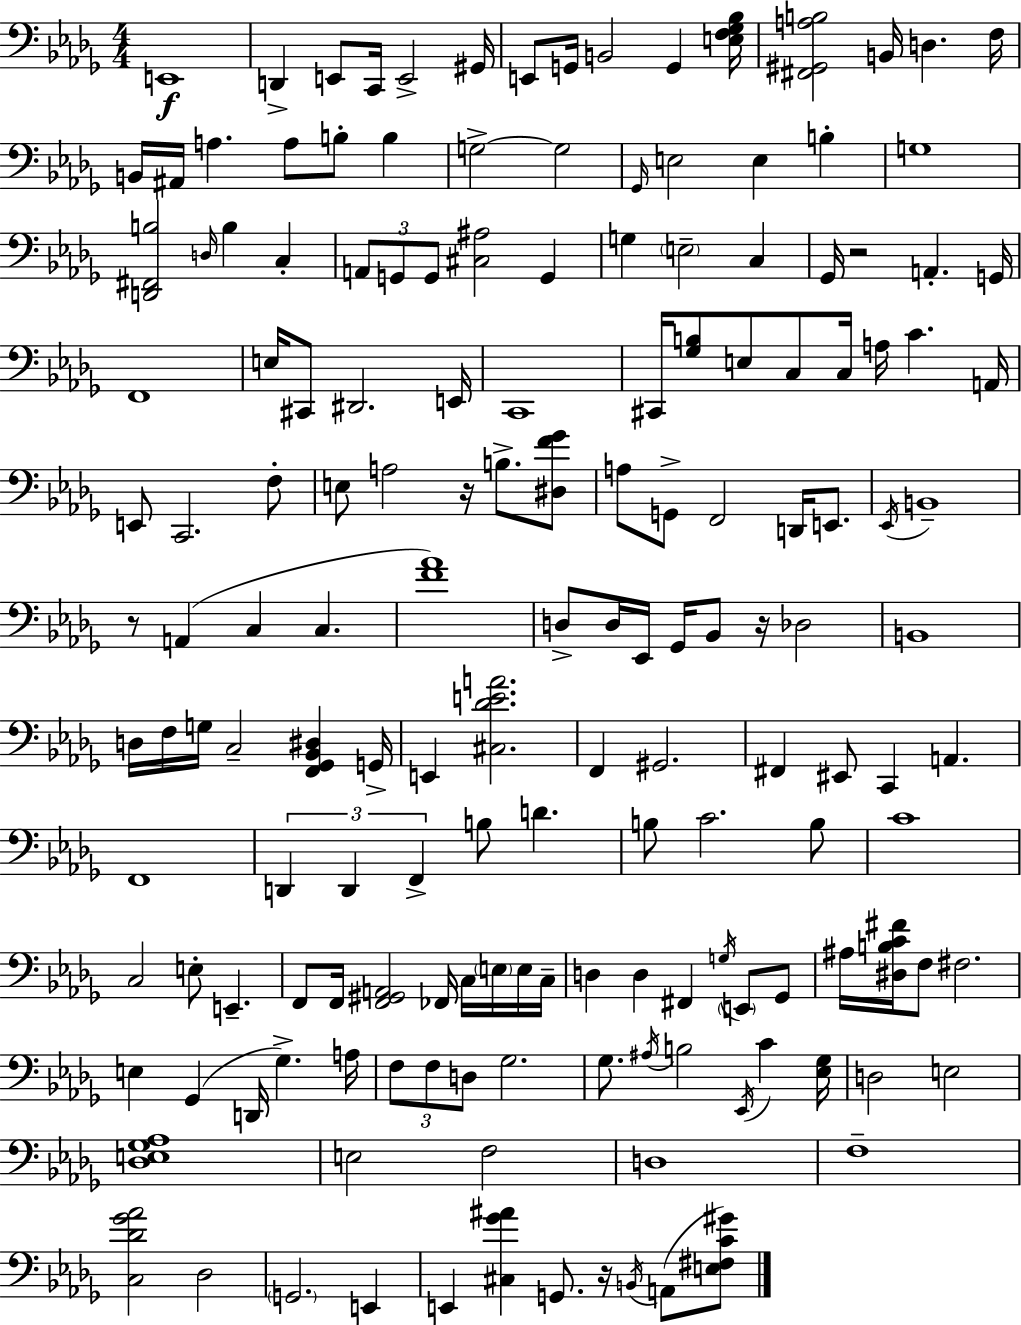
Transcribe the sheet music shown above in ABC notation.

X:1
T:
M:4/4
L:1/8
K:Bbm clef=bass
!f!=E,,8 | !accent!=D,,2 =E,, C,,/2 !accent!=E,,4 ^G,,/2 | =E,, =G,,/2 =B,,4 =G,,2 [=E,F,_G,_B,]/2 | [^F,,^G,,=A,=B,]4 =B,,/2 =D,3 =F,/2 |
=B,,/2 ^A,,/2 =A,3 =A, .=B, =B,2 | !accent!=G,4- =G,4 | {G,,/2} =E,4 =E,2 .=B,2 | =G,8 |
[=D,,^F,,=B,]4 {=D,/2} =B,2 .C,2 | (3=A,, =G,, =G,, [^C,^A,]4 =G,,2 | =G,2 !tenuto!=E,4 C,2 | G,,/2 z4 .=A,,3 =G,,/2 |
F,,8 | =E,/2 ^C,, ^D,,6 =E,,/2 | C,,8 | ^C,,/2 [G,=B,] =E, =C, =C,/2 =A,/2 =C3 =A,,/2 |
=E,, C,,6 .F, | =E, =A,4 z/2 !accent!=B,3/2 [^D,FG] | =A, !accent!=G,, F,,4 =D,,/2 =E,,3/2 | {/E,,/2} !tenuto!=B,,8 |
z (=A,,2 C,2 C,3 | [FA]8) | !accent!=D, =D,/2 E,,/2 G,,/2 B,, z/2 _D,4 | =B,,8 |
=D,/2 F,/2 =G,/2 !tenuto!C,4 [F,,_G,,B,,^D,]2 !accent!=G,,/2 | =E,,2 [^C,D=E=A]6 | F,,2 ^G,,6 | ^F,,2 ^E,, C,,2 =A,,3 |
F,,8 | (3=D,,2 =D,,2 !accent!F,,2 =B, =D3 | =B, C6 =B, | C8 |
C,4 .=E, !tenuto!=E,,3 | F,, F,,/2 [F,,^G,,=A,,]4 _F,,/2 C,/2 =E,/2 =E,/2 !tenuto!C,/2 | =D,2 =D,2 ^F,,2 {/=G,/2} =E,, _G,, | ^A,/2 [^D,=B,C^F]/2 =F, ^F,6 |
=E,2 (G,,2 =D,,/2 !accent!G,3) =A,/2 | (3F, F, =D, G,6 | G,3/2 {/^A,/2} =B,4 {/E,,/2} C2 [E,G,]/2 | =D,4 =E,4 |
[D,=E,G,A,]8 | =E,4 F,4 | =D,8 | !tenuto!F,8 |
[C,DGA]4 D,4 | =G,,6 =E,,2 | =E,,2 [^C,G^A]2 =G,,3/2 z/2 {/=B,,/2} (=A,, [=E,^F,=C^G]) |]